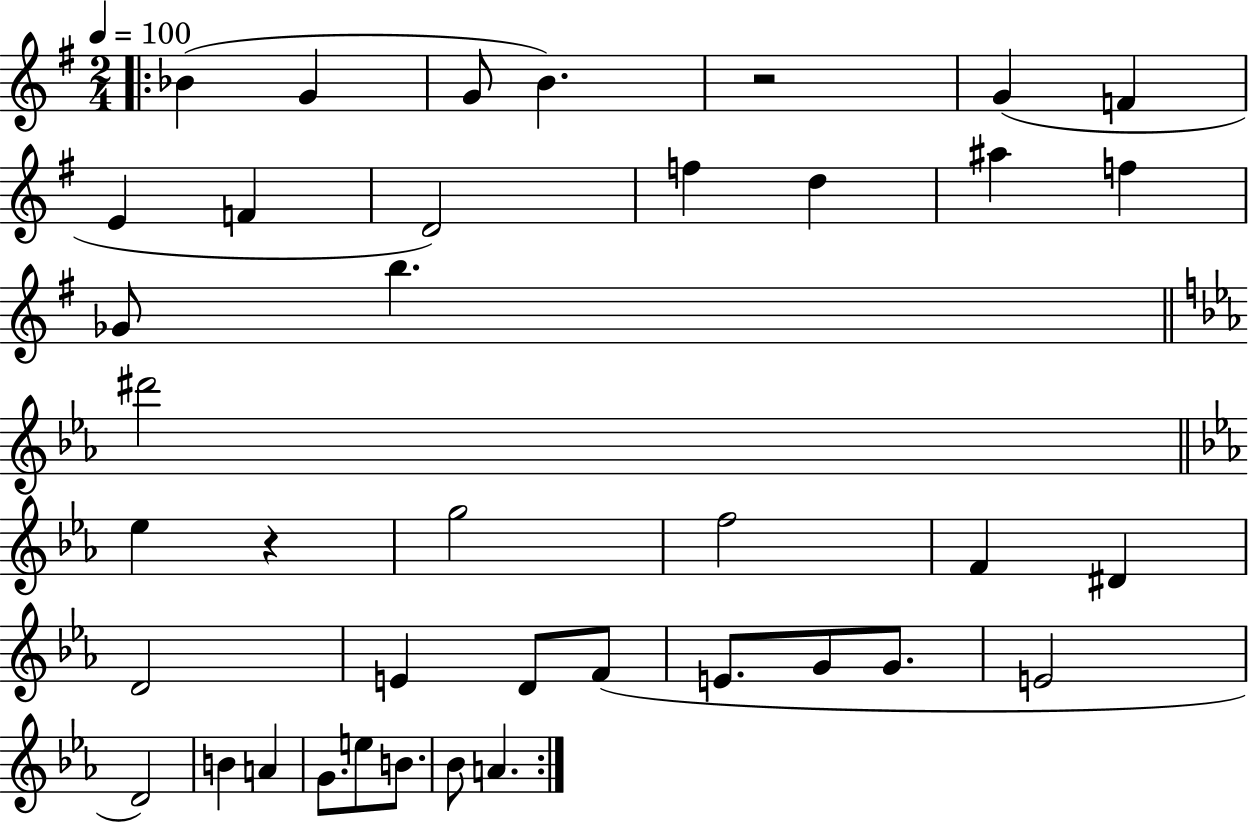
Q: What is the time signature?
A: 2/4